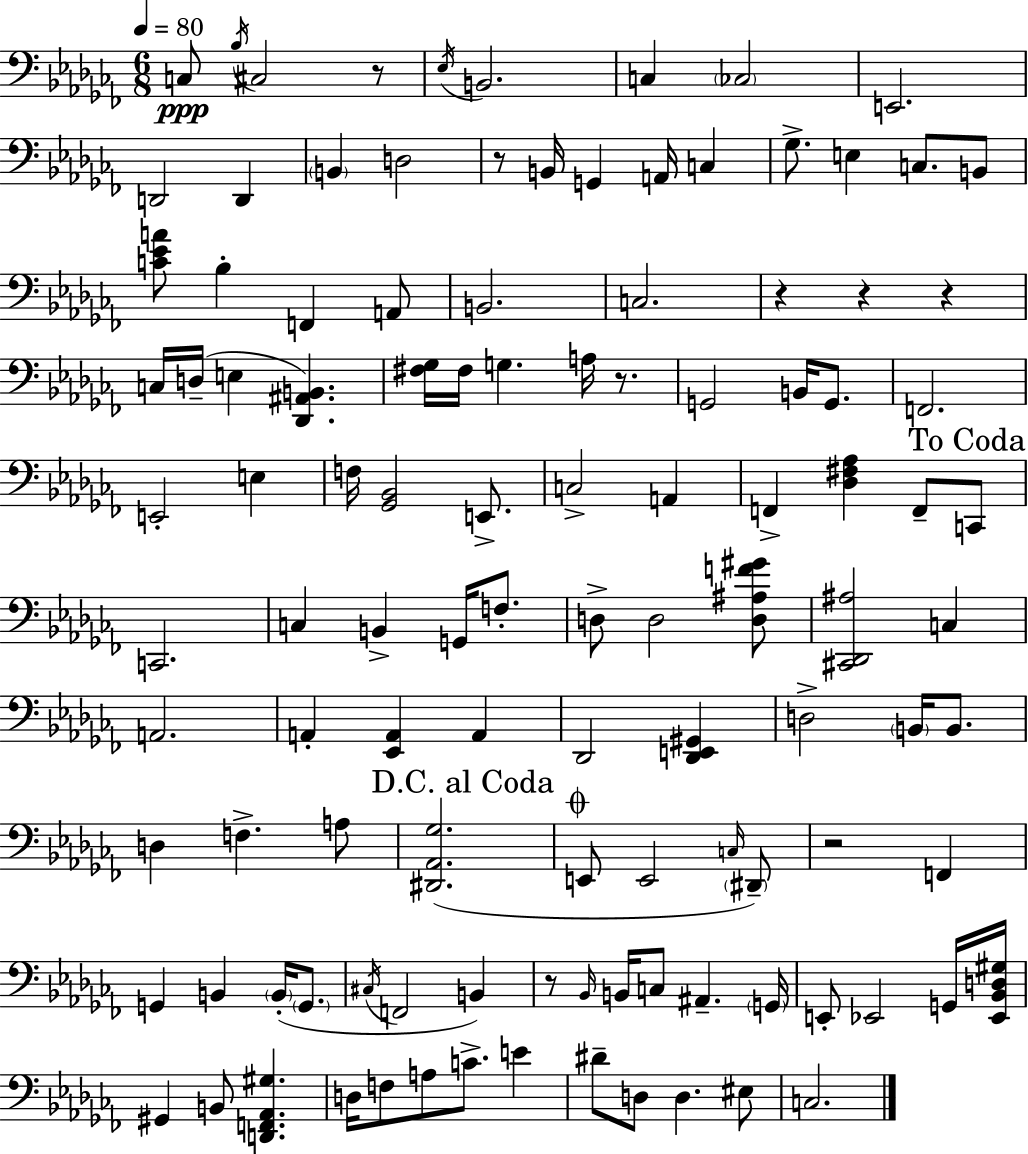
C3/e {Bb3/s} C#3/h R/e {Eb3/s} B2/h. C3/q Cb3/h E2/h. D2/h D2/q B2/q D3/h R/e B2/s G2/q A2/s C3/q Gb3/e. E3/q C3/e. B2/e [C4,Eb4,A4]/e Bb3/q F2/q A2/e B2/h. C3/h. R/q R/q R/q C3/s D3/s E3/q [Db2,A#2,B2]/q. [F#3,Gb3]/s F#3/s G3/q. A3/s R/e. G2/h B2/s G2/e. F2/h. E2/h E3/q F3/s [Gb2,Bb2]/h E2/e. C3/h A2/q F2/q [Db3,F#3,Ab3]/q F2/e C2/e C2/h. C3/q B2/q G2/s F3/e. D3/e D3/h [D3,A#3,F4,G#4]/e [C#2,Db2,A#3]/h C3/q A2/h. A2/q [Eb2,A2]/q A2/q Db2/h [Db2,E2,G#2]/q D3/h B2/s B2/e. D3/q F3/q. A3/e [D#2,Ab2,Gb3]/h. E2/e E2/h {C3/s} D#2/e R/h F2/q G2/q B2/q B2/s G2/e. {C#3/s} F2/h B2/q R/e {Bb2/s} B2/s C3/e A#2/q. G2/s E2/e Eb2/h G2/s [Eb2,Bb2,D3,G#3]/s G#2/q B2/e [D2,F2,Ab2,G#3]/q. D3/s F3/e A3/e C4/e. E4/q D#4/e D3/e D3/q. E#3/e C3/h.